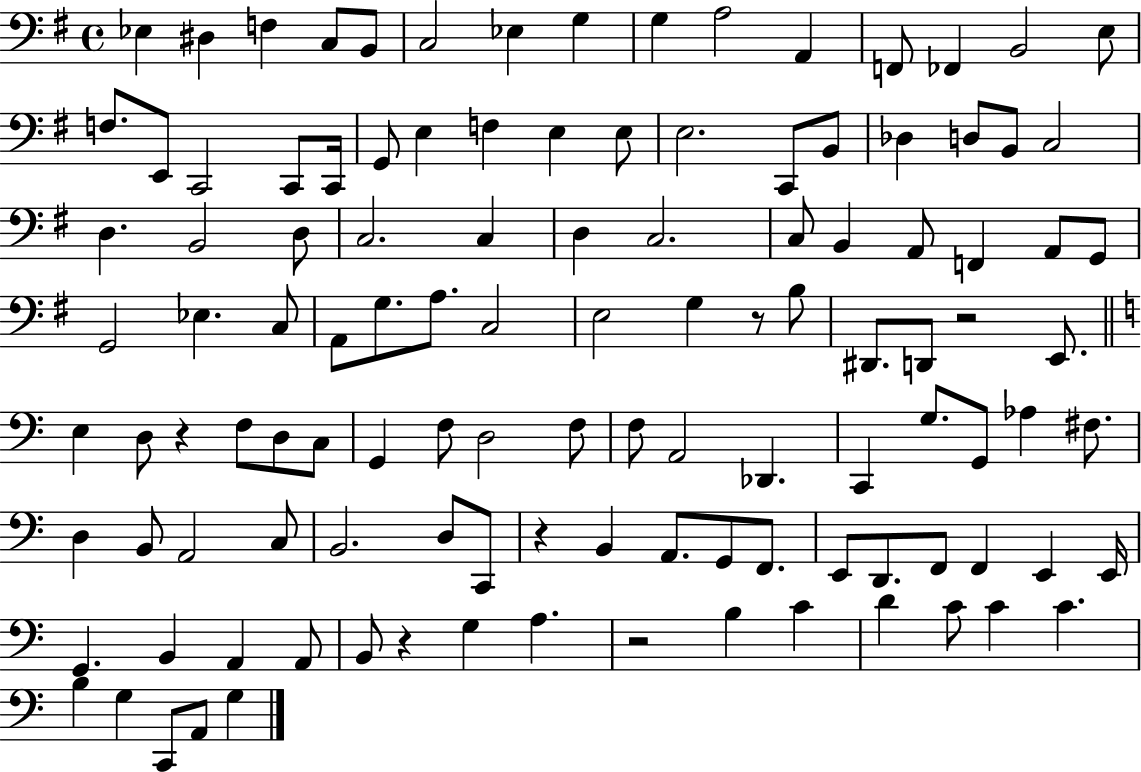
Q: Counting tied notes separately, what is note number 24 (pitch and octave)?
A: E3